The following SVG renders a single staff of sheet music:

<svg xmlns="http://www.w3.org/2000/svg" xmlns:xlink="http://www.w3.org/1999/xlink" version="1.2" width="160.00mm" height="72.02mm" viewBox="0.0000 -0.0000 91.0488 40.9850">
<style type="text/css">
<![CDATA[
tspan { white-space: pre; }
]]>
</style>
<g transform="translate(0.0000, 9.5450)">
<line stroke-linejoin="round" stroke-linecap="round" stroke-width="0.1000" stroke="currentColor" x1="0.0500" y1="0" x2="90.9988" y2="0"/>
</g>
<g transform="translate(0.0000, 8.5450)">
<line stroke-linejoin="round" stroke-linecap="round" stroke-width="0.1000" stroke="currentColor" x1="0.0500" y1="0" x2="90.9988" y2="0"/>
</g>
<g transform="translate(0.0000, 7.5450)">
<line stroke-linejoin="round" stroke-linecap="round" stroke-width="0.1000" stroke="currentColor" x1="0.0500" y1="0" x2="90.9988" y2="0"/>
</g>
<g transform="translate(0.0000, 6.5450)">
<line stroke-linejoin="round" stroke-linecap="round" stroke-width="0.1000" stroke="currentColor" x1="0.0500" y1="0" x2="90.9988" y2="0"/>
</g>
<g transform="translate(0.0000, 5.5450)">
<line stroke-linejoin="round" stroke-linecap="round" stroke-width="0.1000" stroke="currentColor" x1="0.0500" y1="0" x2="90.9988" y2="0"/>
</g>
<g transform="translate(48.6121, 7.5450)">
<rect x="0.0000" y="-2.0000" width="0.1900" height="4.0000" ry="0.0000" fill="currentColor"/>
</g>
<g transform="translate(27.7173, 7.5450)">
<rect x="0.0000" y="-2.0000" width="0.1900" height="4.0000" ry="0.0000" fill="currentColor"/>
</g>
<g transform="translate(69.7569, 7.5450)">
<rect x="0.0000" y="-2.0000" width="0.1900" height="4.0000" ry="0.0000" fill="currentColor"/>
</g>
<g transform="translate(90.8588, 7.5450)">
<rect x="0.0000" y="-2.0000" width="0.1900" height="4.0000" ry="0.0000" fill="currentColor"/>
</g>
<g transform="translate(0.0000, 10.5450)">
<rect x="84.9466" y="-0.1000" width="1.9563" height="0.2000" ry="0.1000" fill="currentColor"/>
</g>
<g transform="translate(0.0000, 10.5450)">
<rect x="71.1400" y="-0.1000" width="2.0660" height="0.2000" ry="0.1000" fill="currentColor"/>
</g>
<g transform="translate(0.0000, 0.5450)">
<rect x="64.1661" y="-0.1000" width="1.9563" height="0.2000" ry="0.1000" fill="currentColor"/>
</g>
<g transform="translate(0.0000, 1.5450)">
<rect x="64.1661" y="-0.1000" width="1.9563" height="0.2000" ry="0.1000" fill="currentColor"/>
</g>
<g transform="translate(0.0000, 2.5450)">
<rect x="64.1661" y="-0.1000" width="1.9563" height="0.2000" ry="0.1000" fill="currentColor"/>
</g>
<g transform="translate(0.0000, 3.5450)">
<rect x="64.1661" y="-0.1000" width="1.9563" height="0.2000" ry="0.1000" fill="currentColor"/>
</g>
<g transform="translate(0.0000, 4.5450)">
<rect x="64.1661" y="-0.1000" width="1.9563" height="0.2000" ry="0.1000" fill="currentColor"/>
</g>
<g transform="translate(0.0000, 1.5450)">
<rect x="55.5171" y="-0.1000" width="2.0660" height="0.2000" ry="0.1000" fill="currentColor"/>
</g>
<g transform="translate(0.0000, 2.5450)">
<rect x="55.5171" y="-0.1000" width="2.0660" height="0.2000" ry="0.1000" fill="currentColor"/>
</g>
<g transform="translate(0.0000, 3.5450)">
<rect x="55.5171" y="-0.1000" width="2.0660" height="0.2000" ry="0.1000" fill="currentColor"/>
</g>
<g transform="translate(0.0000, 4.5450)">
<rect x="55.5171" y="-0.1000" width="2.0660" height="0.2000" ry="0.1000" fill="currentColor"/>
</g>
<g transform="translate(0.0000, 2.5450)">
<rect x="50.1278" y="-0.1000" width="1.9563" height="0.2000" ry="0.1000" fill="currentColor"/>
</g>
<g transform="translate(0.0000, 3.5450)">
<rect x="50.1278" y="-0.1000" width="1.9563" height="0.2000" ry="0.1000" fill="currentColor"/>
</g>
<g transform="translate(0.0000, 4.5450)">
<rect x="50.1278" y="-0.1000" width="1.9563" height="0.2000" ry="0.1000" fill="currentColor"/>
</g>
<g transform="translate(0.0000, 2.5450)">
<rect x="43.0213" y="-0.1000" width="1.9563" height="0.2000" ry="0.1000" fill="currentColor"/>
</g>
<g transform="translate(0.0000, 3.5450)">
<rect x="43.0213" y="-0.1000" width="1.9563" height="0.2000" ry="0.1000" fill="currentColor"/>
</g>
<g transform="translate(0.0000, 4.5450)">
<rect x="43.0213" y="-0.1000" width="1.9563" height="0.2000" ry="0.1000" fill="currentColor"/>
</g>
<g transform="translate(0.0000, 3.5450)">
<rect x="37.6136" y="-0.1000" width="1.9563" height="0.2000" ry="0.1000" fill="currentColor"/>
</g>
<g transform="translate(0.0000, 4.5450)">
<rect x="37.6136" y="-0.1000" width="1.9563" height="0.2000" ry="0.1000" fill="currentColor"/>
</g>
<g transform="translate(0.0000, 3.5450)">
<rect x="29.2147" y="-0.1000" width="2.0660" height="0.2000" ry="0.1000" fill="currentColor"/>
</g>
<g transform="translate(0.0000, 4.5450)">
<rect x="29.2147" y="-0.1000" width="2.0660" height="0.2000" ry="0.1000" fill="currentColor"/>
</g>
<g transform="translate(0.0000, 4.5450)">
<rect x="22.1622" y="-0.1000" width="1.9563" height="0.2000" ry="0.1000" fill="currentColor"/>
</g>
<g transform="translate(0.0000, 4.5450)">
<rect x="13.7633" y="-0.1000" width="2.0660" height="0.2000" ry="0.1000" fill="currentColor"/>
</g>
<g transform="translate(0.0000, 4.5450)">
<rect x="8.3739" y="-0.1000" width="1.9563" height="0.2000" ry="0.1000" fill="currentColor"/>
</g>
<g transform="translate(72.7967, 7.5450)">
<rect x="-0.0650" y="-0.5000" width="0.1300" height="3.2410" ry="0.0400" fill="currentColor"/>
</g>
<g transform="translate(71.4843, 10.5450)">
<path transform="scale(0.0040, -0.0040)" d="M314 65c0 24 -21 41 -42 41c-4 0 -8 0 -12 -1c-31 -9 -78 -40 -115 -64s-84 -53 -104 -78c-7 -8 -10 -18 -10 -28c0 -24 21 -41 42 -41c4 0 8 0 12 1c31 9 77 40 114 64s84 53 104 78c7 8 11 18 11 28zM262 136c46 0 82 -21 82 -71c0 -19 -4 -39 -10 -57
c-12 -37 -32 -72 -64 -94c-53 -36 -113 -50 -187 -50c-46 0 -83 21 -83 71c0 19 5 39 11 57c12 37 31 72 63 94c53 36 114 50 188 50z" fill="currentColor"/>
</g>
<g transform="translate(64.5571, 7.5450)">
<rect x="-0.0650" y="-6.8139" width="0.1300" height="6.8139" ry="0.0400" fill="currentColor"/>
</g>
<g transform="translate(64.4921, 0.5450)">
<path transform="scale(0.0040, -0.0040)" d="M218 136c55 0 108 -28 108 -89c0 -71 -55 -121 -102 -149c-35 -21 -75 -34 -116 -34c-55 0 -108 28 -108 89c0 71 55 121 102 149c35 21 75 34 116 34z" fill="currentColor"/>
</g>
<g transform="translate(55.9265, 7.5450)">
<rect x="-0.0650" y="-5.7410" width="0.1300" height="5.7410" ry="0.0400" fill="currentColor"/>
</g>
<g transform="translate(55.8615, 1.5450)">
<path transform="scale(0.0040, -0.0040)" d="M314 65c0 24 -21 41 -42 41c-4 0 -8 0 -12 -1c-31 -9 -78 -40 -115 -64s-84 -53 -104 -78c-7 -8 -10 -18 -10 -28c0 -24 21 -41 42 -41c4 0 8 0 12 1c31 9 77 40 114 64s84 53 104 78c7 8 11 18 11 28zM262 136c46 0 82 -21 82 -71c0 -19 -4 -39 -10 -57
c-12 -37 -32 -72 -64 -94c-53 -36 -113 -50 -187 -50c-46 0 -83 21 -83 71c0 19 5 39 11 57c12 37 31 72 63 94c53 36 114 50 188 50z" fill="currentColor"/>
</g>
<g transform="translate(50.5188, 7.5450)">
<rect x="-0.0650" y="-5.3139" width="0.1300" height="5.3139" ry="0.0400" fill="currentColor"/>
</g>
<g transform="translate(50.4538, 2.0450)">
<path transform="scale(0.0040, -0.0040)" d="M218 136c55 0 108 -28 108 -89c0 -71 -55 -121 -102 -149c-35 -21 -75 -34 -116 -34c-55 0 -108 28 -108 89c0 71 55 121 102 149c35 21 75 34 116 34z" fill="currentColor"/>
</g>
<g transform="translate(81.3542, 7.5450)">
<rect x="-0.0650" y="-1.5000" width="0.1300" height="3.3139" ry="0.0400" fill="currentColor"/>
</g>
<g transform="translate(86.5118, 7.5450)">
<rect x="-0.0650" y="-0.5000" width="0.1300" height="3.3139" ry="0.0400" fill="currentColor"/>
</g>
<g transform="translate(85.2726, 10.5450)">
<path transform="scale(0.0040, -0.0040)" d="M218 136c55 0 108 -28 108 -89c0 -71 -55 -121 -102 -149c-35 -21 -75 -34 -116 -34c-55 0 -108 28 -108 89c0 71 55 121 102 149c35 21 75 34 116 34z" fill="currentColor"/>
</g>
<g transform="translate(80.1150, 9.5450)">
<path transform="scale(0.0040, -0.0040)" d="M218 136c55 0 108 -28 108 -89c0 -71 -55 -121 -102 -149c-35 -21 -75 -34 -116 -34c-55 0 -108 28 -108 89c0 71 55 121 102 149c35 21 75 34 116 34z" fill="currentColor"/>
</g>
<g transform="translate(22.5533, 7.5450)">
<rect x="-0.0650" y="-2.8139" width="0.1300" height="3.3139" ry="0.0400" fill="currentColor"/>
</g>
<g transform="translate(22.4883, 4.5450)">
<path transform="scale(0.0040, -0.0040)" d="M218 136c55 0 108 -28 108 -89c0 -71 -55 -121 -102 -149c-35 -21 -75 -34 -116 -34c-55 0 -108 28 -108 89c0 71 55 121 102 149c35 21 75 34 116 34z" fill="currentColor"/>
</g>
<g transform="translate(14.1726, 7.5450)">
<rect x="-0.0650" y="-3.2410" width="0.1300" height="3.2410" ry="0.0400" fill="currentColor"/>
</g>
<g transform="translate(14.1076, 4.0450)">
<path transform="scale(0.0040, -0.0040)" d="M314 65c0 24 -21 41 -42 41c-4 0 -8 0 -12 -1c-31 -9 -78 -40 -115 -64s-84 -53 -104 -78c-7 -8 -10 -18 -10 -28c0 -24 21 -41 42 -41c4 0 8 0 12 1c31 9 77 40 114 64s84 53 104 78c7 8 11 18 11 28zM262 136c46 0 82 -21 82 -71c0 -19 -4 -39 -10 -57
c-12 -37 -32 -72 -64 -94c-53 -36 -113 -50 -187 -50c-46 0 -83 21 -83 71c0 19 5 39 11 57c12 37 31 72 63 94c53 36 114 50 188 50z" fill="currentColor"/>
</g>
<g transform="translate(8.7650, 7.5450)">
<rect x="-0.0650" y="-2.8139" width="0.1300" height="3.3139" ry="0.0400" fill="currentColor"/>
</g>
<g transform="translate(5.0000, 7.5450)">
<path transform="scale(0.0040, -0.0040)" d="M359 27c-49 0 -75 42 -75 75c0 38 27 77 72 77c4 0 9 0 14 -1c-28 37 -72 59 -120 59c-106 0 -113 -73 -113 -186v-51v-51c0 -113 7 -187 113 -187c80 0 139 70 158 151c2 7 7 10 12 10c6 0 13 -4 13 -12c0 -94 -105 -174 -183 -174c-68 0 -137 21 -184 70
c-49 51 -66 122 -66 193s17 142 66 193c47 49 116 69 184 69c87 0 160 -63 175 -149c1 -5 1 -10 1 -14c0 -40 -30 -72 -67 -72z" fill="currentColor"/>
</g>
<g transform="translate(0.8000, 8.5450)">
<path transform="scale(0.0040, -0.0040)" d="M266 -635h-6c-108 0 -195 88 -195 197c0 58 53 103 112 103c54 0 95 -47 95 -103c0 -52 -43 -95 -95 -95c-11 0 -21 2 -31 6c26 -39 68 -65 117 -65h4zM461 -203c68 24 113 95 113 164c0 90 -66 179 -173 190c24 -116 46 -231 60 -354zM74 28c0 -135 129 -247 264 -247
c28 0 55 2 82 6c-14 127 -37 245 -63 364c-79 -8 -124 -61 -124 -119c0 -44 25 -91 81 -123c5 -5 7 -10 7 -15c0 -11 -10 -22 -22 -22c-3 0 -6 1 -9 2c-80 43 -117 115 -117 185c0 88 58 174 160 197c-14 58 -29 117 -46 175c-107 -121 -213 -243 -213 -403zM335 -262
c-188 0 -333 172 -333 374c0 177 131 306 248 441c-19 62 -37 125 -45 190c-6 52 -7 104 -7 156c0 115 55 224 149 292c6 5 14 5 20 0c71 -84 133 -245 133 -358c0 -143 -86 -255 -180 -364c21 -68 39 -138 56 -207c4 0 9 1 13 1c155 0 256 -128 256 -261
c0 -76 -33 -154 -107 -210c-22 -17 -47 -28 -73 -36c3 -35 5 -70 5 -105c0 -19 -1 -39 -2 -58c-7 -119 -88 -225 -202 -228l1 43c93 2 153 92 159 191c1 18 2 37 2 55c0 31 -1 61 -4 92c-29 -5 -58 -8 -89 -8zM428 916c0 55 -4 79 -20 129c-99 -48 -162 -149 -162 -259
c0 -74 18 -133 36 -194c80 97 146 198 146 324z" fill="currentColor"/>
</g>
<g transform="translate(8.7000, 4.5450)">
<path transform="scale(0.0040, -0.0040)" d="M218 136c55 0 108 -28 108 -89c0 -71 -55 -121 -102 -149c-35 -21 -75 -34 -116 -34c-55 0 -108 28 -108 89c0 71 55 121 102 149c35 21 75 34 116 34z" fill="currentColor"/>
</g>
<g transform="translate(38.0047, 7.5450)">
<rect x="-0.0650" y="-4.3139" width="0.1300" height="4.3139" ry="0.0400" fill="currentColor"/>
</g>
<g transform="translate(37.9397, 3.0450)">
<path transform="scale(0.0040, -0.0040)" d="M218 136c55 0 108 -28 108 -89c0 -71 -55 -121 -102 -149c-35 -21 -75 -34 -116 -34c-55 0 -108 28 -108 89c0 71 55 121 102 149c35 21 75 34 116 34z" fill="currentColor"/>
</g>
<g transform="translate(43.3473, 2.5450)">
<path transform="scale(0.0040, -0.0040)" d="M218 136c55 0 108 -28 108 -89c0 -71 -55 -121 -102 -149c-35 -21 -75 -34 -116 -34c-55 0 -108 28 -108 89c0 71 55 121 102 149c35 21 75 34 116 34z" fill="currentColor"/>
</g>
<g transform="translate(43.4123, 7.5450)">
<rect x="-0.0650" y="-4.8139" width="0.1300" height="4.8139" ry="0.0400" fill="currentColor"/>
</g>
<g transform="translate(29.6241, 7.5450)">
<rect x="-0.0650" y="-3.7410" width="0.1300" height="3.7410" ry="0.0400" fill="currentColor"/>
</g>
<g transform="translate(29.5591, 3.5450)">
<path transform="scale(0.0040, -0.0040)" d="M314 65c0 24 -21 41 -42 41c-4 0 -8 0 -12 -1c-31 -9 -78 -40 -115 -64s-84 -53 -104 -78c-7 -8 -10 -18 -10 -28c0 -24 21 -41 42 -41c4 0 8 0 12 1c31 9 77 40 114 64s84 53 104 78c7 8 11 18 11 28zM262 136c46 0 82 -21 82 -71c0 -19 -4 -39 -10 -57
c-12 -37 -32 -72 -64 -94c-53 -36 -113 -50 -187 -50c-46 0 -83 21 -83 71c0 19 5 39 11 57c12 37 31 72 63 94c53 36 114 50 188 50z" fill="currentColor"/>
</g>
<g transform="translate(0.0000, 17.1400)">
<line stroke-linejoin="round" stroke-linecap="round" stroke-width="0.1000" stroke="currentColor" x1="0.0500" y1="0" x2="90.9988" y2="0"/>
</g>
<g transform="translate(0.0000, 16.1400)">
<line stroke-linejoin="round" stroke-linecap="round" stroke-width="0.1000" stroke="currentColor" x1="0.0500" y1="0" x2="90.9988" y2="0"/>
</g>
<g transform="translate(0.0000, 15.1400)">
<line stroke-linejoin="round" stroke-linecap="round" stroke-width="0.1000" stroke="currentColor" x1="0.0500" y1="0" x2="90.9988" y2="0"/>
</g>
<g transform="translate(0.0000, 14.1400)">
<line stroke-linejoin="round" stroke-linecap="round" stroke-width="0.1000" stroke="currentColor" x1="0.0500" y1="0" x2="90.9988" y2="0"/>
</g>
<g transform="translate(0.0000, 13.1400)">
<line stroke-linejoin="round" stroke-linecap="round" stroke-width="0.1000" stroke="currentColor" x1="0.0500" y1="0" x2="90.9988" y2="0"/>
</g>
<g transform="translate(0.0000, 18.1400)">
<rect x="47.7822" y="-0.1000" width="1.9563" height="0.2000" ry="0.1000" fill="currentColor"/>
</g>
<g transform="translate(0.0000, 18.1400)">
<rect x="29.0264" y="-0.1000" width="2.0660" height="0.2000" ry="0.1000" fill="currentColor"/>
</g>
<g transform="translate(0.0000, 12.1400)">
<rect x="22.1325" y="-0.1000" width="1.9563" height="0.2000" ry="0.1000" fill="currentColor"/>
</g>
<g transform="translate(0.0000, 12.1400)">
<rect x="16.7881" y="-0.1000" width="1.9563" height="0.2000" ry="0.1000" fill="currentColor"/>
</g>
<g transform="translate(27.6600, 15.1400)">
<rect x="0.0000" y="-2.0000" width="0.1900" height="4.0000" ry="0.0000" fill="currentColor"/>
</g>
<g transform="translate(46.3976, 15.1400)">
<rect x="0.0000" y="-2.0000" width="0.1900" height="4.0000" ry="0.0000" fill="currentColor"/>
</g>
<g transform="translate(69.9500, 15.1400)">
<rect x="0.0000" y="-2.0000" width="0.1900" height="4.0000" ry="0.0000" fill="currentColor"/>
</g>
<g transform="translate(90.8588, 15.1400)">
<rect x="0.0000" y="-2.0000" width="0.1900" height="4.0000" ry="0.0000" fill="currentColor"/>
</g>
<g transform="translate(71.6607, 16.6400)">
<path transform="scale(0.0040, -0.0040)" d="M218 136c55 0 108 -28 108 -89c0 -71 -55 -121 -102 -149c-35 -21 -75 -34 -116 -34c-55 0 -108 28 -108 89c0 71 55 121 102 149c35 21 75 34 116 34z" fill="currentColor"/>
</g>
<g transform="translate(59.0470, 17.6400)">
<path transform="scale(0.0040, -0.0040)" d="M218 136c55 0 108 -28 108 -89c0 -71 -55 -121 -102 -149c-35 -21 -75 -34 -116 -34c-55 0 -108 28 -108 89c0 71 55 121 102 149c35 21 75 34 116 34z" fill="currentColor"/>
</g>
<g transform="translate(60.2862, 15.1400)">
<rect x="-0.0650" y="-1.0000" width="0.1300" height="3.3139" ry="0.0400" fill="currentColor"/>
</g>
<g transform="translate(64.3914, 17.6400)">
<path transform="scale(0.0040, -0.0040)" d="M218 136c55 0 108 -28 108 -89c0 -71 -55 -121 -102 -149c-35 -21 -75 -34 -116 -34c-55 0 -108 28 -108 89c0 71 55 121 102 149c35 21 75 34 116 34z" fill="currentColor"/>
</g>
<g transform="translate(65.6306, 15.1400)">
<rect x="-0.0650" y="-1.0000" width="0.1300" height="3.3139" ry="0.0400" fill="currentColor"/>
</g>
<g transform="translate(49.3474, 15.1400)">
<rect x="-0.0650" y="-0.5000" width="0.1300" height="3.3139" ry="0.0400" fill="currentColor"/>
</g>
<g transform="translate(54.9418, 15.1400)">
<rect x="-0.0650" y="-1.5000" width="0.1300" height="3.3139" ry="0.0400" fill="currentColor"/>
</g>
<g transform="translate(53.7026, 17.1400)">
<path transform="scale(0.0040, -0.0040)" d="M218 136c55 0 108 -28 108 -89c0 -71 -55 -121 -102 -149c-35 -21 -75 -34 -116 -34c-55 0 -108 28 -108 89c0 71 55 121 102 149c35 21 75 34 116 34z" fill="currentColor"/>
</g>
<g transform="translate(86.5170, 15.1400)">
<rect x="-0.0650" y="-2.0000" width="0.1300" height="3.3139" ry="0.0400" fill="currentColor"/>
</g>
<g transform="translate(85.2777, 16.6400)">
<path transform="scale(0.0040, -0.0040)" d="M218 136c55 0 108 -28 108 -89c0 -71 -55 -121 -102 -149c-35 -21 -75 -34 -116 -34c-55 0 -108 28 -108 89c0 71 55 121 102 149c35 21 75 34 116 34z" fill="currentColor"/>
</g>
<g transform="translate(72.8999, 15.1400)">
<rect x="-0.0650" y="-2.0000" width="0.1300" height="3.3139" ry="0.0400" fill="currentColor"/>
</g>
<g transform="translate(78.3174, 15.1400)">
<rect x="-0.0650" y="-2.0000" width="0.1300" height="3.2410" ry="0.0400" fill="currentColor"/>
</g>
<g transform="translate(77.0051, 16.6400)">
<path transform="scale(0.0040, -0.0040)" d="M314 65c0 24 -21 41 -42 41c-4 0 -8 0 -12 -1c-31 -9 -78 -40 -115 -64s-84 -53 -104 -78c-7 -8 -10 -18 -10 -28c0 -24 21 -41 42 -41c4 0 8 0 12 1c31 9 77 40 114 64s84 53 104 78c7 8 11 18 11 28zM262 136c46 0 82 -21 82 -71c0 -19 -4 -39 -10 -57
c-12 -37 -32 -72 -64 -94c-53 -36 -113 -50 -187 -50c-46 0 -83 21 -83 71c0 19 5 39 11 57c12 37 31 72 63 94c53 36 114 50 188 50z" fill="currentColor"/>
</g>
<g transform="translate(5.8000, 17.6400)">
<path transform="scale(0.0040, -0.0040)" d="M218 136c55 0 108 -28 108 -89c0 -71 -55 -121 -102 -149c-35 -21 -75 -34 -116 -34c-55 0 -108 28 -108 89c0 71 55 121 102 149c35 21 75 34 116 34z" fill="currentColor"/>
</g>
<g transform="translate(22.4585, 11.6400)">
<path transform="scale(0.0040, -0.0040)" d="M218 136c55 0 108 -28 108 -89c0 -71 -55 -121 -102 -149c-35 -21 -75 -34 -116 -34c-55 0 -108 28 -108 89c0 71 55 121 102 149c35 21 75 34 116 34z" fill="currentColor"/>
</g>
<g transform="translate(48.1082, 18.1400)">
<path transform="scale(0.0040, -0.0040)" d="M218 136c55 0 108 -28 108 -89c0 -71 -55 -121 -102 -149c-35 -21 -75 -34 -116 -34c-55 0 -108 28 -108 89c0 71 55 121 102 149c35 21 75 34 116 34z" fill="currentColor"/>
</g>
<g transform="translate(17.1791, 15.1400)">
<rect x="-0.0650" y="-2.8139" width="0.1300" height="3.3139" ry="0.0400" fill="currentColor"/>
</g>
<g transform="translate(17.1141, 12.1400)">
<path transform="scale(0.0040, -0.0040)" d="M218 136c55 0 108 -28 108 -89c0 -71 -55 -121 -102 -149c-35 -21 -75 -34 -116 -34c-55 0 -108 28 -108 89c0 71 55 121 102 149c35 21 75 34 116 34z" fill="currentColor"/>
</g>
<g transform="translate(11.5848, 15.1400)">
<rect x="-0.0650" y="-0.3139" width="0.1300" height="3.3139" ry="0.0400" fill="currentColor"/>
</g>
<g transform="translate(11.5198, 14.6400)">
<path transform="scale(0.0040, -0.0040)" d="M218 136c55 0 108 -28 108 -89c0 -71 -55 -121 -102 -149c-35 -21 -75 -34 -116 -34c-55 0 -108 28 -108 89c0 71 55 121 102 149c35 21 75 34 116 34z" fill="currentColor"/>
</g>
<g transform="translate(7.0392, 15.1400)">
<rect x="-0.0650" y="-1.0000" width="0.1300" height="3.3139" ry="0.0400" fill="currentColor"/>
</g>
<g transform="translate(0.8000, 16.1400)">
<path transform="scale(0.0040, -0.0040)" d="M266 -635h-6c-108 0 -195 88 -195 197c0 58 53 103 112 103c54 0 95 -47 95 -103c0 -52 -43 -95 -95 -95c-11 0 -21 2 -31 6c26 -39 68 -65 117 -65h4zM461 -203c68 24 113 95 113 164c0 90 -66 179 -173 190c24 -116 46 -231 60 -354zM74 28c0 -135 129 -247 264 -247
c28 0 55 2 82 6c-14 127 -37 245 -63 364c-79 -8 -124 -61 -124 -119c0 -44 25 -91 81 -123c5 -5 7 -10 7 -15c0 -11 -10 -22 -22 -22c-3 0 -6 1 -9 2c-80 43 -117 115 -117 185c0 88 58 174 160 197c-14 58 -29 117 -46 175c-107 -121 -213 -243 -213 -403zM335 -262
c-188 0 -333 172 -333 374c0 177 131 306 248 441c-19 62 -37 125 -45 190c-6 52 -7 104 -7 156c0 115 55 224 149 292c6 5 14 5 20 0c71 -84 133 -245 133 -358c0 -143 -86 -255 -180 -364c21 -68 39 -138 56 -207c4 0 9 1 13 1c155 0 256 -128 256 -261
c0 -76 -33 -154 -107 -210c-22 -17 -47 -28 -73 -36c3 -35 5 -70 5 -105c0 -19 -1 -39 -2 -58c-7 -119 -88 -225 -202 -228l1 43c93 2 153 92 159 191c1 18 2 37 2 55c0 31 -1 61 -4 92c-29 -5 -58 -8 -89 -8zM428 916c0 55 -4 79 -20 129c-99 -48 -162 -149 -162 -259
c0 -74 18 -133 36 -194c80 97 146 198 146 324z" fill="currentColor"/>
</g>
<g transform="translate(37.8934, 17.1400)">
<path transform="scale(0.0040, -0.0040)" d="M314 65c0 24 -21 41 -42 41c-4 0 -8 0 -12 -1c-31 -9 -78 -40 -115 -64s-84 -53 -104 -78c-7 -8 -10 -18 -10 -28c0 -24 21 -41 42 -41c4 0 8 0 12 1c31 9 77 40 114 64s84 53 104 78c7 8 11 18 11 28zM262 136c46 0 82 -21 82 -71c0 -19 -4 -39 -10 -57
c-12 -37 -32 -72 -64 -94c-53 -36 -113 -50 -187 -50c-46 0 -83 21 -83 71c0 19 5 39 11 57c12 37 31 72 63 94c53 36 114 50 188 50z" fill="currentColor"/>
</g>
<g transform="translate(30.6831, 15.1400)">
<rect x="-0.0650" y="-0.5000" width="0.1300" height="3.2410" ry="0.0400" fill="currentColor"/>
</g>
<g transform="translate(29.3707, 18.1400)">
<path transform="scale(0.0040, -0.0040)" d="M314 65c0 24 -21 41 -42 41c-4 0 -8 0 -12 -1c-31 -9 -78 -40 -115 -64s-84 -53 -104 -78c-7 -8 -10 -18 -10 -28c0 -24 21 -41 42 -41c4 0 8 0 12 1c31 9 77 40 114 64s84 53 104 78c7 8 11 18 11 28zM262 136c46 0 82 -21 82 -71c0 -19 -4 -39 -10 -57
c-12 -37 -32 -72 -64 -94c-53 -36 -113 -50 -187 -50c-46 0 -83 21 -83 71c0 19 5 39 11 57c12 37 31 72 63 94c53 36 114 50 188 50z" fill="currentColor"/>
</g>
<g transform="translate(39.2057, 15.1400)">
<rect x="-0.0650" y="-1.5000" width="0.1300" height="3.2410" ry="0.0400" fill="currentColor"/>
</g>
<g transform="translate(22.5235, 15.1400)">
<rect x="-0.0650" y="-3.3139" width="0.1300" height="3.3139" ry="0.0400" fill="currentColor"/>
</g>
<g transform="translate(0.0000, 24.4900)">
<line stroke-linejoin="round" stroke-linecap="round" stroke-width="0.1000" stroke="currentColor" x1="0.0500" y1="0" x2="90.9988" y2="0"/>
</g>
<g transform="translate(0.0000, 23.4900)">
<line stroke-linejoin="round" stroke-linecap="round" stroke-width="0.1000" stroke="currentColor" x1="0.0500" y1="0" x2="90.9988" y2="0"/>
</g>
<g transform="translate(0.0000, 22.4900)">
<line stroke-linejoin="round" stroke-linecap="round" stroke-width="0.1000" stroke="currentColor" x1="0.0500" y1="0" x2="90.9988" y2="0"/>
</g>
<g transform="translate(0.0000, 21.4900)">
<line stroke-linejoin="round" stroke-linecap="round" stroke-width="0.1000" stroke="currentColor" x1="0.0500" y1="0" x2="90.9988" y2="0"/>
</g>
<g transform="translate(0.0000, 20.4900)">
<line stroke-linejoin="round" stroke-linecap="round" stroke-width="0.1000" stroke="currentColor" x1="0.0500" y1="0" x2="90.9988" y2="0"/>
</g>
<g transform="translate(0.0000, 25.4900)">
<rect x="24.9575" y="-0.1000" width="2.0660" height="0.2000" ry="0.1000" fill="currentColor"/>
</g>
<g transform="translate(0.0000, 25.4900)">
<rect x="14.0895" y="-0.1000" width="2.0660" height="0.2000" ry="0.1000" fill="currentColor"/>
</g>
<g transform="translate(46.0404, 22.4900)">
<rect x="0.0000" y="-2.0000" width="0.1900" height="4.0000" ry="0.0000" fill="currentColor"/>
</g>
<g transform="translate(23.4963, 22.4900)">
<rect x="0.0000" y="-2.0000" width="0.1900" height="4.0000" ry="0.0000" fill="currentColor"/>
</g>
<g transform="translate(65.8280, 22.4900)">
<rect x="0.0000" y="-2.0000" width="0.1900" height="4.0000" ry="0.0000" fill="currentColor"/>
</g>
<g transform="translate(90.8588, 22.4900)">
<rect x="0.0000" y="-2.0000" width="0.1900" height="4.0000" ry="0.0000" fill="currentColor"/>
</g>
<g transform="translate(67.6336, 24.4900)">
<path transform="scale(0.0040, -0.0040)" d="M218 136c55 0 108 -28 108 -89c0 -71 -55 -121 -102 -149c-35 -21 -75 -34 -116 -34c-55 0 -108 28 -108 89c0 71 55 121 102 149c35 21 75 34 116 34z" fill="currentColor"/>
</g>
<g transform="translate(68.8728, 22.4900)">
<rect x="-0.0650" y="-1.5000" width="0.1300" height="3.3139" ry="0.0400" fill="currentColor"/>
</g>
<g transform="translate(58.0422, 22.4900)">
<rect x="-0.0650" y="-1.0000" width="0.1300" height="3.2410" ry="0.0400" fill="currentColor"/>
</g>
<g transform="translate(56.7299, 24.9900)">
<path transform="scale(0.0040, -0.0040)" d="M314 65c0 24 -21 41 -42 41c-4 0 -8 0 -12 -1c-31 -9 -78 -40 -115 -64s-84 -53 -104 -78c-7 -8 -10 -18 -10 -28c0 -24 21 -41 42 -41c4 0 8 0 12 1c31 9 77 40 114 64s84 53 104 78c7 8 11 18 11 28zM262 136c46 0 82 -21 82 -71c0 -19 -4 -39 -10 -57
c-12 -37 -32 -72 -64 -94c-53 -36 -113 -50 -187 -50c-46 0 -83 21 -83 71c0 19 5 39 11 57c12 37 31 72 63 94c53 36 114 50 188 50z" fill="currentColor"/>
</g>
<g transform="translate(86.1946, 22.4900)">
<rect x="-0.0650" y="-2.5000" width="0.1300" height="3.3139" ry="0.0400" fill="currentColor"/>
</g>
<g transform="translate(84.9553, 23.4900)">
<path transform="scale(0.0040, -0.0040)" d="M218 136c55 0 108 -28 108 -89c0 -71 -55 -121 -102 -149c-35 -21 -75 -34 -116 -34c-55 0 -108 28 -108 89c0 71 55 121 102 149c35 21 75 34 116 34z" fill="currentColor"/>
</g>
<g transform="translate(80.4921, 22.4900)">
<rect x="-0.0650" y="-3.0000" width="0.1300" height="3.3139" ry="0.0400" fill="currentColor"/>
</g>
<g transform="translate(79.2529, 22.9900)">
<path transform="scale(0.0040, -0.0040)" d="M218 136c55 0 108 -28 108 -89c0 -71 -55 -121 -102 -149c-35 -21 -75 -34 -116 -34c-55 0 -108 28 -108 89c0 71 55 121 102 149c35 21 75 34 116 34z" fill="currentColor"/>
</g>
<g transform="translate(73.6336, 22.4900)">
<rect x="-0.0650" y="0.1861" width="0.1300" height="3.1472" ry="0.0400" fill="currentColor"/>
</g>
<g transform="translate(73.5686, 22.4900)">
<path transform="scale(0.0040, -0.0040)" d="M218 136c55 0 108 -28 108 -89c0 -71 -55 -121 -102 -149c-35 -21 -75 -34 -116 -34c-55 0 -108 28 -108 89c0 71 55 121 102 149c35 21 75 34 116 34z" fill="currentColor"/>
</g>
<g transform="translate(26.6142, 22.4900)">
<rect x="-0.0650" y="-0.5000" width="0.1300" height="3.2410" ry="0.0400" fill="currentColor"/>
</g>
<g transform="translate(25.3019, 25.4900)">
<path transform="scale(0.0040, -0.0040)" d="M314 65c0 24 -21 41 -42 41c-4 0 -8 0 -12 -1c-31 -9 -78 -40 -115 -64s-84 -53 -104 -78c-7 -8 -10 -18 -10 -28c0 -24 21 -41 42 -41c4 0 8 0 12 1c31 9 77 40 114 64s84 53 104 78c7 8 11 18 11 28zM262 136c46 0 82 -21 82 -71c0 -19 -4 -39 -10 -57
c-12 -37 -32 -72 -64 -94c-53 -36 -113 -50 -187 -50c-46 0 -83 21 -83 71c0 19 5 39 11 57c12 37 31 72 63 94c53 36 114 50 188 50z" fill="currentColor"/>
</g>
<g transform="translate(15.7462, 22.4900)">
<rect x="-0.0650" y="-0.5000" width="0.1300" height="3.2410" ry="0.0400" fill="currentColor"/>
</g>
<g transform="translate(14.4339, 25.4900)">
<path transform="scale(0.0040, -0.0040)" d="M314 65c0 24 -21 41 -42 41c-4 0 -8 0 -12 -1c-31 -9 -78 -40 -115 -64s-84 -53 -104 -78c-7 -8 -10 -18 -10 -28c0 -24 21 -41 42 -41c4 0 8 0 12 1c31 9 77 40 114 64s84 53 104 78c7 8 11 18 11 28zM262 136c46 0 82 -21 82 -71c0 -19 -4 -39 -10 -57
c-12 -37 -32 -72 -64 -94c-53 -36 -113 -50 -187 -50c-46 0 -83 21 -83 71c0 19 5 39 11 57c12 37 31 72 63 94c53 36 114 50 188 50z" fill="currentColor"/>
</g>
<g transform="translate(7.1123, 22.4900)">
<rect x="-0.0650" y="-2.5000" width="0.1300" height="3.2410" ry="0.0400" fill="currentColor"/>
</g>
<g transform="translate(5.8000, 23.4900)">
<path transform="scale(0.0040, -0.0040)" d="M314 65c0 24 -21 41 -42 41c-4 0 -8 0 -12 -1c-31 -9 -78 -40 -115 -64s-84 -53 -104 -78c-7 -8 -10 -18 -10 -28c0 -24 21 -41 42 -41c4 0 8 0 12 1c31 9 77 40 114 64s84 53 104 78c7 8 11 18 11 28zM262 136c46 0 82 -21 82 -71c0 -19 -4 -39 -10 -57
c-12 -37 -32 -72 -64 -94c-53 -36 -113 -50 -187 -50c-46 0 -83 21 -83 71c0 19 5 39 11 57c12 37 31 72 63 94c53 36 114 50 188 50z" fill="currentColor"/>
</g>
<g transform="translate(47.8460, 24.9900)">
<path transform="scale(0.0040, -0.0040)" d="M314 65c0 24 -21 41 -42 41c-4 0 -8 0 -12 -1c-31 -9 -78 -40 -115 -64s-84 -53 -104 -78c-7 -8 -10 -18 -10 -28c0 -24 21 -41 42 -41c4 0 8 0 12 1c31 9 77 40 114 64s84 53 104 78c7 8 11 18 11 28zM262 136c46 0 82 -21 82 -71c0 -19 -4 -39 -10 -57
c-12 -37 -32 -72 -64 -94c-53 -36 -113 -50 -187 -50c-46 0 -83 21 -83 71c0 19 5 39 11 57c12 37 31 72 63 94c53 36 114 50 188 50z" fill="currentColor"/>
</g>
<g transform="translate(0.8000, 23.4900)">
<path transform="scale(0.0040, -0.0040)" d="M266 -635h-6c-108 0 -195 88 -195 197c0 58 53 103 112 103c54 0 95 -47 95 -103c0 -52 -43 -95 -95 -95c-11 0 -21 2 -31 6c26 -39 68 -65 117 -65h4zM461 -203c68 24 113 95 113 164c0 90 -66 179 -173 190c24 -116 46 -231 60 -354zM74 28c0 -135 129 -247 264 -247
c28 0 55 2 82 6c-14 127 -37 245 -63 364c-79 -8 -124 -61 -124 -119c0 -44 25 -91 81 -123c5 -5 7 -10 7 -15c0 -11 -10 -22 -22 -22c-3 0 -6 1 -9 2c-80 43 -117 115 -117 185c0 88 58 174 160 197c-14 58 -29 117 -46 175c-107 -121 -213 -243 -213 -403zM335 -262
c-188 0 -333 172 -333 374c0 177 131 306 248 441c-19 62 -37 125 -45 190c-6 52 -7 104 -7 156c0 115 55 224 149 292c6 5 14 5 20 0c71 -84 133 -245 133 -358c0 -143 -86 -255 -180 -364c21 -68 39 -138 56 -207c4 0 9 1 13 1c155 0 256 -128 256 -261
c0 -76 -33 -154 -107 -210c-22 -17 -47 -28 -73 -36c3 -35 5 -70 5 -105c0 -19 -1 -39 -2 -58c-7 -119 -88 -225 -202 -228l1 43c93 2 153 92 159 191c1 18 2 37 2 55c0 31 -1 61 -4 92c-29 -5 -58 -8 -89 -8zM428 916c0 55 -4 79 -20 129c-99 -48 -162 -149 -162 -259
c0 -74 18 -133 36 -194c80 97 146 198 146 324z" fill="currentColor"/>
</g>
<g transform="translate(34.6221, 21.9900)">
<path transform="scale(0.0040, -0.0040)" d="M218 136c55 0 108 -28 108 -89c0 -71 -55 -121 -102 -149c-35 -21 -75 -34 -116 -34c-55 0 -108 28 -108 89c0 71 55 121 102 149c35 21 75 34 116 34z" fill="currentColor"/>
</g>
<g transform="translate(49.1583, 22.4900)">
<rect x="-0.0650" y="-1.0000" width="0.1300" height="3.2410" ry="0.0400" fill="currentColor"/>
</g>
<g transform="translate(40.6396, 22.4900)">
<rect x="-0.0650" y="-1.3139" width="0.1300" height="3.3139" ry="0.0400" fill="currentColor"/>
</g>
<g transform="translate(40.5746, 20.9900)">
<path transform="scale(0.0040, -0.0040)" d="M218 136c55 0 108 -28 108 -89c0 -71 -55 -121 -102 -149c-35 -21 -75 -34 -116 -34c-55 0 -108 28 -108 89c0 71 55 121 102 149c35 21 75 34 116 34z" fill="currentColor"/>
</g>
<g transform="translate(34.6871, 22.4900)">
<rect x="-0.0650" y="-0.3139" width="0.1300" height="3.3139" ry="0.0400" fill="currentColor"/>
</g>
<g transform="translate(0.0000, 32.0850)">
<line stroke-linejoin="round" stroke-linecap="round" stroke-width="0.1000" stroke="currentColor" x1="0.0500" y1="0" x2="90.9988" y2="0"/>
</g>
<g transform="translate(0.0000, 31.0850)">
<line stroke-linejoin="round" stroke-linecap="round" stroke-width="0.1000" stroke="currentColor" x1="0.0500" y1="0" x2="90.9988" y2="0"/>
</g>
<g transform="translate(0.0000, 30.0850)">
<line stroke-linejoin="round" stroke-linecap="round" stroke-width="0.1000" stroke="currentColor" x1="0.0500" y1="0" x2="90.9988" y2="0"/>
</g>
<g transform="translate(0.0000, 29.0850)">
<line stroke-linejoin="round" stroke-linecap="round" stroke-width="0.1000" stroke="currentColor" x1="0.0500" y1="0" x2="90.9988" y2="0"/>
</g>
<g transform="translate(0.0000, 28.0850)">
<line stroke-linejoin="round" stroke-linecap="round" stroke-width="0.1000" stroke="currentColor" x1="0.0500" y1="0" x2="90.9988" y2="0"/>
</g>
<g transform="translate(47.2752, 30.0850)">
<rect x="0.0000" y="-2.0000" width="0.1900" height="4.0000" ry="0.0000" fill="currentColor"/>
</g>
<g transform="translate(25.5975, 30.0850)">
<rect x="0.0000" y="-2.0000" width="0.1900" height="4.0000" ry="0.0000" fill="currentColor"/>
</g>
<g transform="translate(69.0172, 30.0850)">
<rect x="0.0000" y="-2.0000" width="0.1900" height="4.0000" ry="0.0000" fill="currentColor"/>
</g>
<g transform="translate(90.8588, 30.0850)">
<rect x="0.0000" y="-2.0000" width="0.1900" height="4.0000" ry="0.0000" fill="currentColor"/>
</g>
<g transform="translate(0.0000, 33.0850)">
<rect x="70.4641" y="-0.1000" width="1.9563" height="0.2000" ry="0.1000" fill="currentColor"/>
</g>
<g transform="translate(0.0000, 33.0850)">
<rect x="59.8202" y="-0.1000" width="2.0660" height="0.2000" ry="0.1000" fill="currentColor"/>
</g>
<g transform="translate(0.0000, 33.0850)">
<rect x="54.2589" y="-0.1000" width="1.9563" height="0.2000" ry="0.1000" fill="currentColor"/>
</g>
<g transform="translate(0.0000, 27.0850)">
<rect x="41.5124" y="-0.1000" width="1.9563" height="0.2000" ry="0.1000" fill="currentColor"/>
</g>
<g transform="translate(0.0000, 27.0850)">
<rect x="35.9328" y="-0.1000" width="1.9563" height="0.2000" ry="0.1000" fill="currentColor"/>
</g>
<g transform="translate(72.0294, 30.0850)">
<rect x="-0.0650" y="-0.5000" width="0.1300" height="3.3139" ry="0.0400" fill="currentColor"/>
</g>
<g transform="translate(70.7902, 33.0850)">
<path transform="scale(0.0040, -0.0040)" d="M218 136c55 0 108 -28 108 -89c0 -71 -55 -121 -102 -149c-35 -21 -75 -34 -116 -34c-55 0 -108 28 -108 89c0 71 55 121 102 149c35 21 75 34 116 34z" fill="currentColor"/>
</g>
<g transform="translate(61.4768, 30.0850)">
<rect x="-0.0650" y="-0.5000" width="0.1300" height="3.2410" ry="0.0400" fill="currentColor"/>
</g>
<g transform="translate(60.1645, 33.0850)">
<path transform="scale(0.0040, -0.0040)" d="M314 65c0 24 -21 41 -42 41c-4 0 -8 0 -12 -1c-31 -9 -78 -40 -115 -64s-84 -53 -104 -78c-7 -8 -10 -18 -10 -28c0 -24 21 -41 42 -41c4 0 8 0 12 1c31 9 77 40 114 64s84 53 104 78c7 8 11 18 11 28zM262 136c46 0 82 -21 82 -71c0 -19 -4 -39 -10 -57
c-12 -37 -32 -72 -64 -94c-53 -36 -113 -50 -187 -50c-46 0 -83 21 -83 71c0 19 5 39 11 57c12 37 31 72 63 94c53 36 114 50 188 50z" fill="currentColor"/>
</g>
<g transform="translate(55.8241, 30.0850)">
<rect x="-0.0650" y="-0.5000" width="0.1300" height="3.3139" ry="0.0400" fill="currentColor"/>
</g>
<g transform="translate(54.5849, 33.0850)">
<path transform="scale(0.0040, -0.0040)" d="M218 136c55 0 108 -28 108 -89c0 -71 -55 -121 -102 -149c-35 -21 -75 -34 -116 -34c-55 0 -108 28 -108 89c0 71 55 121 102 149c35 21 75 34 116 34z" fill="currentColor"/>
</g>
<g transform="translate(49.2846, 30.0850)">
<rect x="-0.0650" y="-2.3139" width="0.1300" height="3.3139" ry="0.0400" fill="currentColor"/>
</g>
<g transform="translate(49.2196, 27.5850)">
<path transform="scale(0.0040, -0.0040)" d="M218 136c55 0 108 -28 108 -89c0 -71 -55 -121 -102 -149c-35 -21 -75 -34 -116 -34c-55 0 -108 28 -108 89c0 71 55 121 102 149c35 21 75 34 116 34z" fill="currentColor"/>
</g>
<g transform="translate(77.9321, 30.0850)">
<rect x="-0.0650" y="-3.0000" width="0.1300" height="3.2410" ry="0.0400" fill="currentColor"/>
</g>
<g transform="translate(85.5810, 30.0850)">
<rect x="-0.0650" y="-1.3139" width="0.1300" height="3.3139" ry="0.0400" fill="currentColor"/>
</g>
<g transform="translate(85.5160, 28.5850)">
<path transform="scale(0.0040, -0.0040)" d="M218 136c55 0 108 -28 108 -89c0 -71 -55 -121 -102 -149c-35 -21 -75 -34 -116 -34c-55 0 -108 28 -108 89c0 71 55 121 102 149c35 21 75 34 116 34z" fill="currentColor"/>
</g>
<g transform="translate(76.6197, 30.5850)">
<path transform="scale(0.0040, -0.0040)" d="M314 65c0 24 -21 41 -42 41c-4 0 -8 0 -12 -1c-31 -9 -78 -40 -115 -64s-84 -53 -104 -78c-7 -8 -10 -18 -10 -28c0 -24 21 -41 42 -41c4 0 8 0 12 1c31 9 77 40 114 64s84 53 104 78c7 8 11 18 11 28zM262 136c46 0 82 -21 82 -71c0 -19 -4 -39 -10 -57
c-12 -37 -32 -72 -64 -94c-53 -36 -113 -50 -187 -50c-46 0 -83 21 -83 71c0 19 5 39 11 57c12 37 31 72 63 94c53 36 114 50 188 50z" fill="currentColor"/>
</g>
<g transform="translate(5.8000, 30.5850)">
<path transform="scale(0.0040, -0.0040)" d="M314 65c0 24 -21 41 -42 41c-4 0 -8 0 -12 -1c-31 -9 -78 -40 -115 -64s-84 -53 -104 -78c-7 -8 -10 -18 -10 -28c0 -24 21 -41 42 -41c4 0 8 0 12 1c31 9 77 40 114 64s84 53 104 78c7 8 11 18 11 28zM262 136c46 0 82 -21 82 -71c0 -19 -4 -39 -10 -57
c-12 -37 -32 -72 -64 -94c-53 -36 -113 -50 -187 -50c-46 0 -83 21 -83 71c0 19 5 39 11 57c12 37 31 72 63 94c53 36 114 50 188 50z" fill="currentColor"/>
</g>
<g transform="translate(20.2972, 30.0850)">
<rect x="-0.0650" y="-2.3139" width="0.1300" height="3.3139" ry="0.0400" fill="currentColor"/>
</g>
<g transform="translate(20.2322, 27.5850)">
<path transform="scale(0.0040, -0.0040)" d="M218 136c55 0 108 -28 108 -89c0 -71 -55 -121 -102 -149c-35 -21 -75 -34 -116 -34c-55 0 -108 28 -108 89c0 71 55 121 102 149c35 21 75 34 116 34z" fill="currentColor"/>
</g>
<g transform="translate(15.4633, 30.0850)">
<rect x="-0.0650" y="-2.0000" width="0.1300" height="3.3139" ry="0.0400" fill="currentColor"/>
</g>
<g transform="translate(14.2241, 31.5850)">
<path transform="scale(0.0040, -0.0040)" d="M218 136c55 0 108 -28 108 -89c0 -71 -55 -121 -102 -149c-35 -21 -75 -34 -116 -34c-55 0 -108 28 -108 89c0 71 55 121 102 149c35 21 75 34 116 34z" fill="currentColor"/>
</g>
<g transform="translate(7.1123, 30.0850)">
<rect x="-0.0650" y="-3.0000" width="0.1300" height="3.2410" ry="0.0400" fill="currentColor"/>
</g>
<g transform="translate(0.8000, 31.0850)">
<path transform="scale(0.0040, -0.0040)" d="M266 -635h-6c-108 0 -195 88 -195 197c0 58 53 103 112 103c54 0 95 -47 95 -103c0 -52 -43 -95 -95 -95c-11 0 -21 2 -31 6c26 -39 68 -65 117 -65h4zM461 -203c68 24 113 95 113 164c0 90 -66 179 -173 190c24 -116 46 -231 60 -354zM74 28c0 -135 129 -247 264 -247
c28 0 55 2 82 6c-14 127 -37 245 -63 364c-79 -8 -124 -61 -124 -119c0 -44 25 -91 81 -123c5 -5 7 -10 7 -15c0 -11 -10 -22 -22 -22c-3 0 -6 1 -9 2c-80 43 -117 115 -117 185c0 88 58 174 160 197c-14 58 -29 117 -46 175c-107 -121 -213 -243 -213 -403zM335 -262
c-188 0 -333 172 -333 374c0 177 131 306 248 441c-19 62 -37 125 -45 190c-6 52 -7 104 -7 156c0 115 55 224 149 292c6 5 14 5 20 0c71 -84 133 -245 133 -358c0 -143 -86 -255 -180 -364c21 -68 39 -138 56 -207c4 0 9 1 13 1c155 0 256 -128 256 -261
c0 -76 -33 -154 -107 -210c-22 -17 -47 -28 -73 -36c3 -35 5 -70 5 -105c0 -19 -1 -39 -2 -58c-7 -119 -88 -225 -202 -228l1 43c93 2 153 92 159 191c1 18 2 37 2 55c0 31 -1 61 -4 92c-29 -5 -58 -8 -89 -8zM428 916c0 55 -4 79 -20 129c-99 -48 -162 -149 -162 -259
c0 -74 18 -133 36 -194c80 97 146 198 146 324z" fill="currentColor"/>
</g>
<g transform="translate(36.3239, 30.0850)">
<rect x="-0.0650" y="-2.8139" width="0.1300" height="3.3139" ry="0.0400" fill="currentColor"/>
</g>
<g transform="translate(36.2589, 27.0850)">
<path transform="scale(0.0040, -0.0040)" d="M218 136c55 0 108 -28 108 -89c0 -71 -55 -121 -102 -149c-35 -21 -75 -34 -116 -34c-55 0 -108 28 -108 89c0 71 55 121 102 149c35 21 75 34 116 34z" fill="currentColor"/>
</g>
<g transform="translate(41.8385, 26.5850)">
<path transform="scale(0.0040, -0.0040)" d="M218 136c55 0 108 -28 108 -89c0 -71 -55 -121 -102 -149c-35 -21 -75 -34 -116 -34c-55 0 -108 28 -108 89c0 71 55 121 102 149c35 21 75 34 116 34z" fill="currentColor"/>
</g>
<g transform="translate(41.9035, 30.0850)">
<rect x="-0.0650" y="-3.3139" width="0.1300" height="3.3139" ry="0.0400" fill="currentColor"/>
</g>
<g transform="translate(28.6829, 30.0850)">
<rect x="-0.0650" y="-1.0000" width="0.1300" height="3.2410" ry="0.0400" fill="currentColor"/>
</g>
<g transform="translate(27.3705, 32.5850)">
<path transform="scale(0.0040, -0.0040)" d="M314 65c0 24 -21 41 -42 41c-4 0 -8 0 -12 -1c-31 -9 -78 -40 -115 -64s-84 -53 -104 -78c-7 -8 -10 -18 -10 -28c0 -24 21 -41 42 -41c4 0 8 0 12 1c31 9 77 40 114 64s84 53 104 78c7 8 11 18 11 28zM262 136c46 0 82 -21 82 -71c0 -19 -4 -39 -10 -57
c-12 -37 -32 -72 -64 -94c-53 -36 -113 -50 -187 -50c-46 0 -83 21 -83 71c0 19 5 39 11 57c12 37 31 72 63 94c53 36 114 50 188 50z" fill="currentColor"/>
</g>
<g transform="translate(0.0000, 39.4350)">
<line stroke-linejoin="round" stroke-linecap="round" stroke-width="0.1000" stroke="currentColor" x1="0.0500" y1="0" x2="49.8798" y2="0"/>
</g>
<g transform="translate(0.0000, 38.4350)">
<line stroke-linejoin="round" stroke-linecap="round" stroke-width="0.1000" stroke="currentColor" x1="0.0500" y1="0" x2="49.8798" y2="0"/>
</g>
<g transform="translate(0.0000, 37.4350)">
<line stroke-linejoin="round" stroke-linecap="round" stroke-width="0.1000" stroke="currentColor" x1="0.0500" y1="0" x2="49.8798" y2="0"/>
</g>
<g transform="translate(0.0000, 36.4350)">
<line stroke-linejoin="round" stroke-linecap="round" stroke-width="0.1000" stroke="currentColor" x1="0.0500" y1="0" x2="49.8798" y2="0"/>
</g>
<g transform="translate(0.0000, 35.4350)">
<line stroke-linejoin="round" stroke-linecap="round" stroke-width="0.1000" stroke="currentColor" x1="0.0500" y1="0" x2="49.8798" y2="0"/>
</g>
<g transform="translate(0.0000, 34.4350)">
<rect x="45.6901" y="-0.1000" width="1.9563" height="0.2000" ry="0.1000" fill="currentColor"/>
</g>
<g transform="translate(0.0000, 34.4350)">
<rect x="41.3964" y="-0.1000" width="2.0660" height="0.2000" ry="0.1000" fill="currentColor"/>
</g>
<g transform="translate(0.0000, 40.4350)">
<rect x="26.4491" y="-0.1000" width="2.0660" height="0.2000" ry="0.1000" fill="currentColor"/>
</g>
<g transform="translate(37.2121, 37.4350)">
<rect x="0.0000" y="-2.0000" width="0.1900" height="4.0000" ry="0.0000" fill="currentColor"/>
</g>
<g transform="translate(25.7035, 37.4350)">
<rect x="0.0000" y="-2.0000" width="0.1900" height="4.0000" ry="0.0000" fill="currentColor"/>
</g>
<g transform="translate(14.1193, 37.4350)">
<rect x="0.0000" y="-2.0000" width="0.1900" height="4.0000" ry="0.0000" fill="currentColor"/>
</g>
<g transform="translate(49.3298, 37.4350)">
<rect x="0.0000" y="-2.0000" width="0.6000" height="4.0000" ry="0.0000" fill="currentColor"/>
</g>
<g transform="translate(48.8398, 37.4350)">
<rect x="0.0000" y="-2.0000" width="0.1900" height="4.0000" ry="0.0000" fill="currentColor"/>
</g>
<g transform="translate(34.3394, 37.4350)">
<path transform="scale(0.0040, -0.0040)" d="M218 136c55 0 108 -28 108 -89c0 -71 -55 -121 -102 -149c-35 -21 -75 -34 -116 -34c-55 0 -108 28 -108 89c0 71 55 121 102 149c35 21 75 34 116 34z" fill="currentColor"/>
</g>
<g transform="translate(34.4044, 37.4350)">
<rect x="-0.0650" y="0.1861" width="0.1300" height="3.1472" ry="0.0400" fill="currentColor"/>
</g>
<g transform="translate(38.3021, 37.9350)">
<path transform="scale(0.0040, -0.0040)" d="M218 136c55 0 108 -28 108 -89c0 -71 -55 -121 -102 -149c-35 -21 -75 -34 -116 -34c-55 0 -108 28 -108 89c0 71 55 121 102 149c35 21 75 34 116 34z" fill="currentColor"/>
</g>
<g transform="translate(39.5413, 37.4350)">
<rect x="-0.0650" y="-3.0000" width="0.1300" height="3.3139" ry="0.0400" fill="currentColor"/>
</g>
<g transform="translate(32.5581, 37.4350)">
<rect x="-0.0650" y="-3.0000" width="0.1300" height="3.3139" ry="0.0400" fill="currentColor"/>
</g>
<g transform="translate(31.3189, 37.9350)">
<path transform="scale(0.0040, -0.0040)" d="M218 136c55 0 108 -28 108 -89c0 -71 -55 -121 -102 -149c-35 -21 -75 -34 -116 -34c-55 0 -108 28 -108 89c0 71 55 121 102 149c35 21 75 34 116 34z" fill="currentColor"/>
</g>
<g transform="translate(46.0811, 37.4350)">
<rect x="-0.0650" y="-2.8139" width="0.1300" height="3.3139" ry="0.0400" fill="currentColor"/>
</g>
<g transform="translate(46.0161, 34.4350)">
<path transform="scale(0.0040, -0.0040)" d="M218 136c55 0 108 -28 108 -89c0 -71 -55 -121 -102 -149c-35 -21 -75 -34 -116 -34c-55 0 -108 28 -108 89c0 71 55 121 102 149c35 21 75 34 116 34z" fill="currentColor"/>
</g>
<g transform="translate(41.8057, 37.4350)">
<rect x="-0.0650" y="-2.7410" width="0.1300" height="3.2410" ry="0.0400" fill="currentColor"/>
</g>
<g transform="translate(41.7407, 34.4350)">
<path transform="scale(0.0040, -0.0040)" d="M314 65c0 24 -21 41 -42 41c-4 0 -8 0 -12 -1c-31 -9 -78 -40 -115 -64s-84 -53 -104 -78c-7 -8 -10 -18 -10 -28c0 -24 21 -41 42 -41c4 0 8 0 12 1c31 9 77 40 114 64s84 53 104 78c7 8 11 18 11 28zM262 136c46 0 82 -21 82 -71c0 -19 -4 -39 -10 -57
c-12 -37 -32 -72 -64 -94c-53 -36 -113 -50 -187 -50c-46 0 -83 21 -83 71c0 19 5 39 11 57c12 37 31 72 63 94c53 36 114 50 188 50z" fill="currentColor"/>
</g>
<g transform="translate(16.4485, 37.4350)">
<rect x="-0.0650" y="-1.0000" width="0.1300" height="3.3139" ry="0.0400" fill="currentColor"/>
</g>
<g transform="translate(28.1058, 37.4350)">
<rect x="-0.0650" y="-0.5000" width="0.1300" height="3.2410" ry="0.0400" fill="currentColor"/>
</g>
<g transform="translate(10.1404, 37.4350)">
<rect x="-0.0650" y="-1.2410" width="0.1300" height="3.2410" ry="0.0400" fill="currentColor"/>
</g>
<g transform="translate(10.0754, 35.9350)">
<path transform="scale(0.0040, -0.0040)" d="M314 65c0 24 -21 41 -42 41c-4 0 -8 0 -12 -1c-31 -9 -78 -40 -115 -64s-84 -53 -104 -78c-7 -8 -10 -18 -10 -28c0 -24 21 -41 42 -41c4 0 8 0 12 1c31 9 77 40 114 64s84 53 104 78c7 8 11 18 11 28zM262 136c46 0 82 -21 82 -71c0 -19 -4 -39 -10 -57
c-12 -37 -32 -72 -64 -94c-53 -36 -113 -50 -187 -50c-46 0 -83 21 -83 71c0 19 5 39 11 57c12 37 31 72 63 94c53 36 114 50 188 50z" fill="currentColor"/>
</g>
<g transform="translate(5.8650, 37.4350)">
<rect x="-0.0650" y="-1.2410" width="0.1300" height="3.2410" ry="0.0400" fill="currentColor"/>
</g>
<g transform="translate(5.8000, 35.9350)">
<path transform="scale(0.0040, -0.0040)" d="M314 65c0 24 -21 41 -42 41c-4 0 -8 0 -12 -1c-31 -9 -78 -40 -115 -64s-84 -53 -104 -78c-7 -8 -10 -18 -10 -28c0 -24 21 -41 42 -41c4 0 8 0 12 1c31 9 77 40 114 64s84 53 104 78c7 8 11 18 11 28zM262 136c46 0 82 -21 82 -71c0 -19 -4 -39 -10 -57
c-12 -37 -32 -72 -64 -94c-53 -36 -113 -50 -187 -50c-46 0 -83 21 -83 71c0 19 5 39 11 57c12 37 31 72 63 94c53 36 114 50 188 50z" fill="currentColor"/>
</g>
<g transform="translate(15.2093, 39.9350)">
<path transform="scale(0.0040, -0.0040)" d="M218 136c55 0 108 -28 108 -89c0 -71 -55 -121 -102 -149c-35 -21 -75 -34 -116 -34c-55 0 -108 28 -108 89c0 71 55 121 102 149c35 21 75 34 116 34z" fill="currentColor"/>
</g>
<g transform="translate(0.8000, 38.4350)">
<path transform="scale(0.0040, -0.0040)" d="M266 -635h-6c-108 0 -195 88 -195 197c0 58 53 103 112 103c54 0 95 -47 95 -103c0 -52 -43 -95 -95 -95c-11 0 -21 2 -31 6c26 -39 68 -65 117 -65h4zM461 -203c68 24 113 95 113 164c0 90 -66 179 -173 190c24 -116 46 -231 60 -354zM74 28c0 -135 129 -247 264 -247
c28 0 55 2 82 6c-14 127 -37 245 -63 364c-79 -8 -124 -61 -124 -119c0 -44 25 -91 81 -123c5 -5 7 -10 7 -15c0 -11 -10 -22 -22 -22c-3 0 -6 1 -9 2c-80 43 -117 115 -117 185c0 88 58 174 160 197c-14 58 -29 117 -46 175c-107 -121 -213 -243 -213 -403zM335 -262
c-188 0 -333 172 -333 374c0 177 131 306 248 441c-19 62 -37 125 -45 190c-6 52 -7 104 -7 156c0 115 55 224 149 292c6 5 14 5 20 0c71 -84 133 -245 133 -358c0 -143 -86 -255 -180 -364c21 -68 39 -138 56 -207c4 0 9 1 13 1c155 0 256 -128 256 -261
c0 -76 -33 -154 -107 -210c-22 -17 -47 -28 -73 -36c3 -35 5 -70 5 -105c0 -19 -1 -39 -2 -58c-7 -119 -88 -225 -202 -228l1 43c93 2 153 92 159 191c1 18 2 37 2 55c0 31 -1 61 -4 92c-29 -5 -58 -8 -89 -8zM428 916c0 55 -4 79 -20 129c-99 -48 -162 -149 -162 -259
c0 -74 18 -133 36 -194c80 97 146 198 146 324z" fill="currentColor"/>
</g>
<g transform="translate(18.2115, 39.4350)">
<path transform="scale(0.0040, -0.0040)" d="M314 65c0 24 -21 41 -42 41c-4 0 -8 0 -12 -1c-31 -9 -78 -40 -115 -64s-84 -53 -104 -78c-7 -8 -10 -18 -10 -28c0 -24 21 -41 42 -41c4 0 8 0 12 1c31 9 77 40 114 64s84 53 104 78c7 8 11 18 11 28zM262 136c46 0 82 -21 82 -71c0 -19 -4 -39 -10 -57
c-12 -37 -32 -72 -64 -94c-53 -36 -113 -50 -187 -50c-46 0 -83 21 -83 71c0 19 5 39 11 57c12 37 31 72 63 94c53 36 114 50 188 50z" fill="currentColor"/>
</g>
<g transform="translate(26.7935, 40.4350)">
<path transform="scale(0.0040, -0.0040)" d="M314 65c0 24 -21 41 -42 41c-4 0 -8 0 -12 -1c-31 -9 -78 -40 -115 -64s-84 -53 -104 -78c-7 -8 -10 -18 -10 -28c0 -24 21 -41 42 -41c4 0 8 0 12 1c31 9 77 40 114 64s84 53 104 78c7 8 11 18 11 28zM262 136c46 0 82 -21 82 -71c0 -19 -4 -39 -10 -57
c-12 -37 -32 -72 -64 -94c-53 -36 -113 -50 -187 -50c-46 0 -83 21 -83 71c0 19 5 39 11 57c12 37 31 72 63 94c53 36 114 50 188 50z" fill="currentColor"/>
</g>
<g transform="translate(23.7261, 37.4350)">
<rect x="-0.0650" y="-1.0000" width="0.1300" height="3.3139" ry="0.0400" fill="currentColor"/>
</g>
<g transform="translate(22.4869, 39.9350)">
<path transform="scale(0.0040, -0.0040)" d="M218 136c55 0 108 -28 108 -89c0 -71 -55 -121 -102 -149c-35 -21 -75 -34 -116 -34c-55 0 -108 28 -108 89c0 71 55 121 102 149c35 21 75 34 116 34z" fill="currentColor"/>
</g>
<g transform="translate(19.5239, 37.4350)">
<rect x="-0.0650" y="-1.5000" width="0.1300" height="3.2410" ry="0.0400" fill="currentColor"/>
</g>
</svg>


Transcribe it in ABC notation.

X:1
T:
M:C
L:1/8
K:C
a2 b4 a2 | c'4 d'2 e'2 | f'2 g'4 b'2 | C4 E2 C2 |
D2 c2 a2 b2 | C4 E4 | C2 E2 D2 D2 | F2 F4 F2 |
G4 C4 | C4 c2 e2 | D4 D4 | E2 B2 A2 G2 |
A4 F2 g2 | D4 a2 b2 | g2 C2 C4 | C2 A4 e2 |
e4 e4 | D2 E4 D2 | C4 A2 B2 | A2 a4 a2 |]